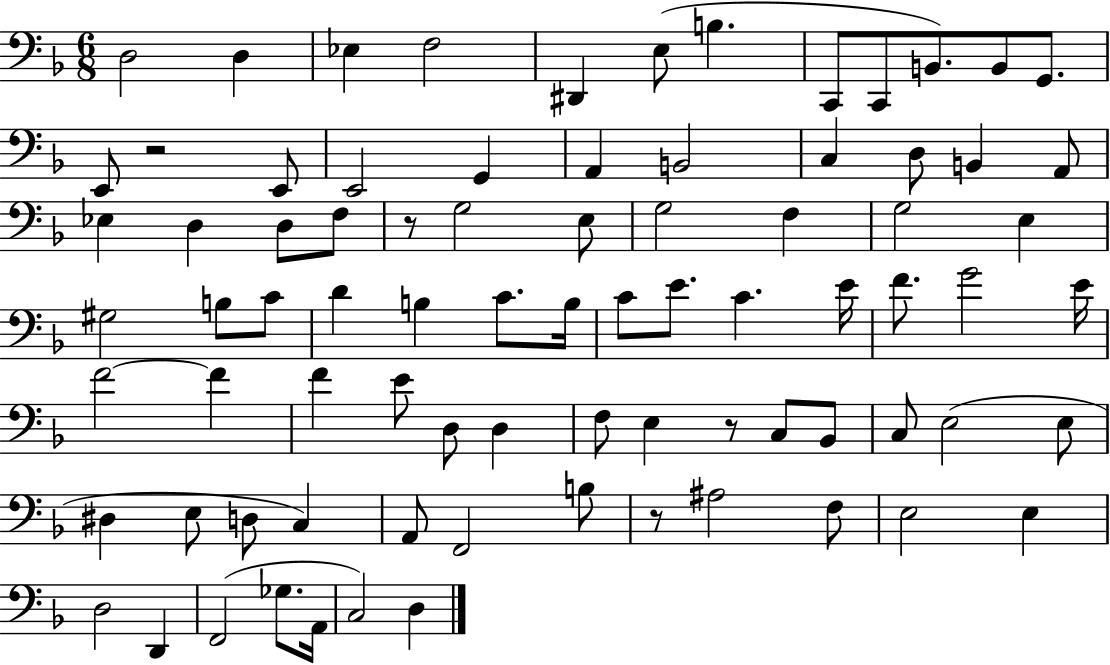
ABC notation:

X:1
T:
M:6/8
L:1/8
K:F clef=bass
D,4 D,2 | _E,2 F,4 | ^D,,2 (E, =B,3 | C,, C,, =B,,3/2) =B,, G,,3/2 |
E,, z4 E,, | E,,4 G,,2 | A,,2 =B,,4 | C,2 D, =B,,2 A,, |
_E,2 D,2 D, F, | z G,4 E, | G,4 F,2 | G,4 E,2 |
^G,4 =B, C | D2 =B,2 C3/2 =B,/2 | C E3/2 C3 E/2 | F3/2 G4 E/2 |
F4- F2 | F2 E D, D,2 | F, E,2 z C, B,, | C, (E,4 E, |
^D,2 E, =D, C,2) | A,, F,,4 =B, | z ^A,4 F, | E,4 E,2 |
D,4 D,,2 | (F,,4 _G,3/2 A,,/2 | C,4) D,2 |]